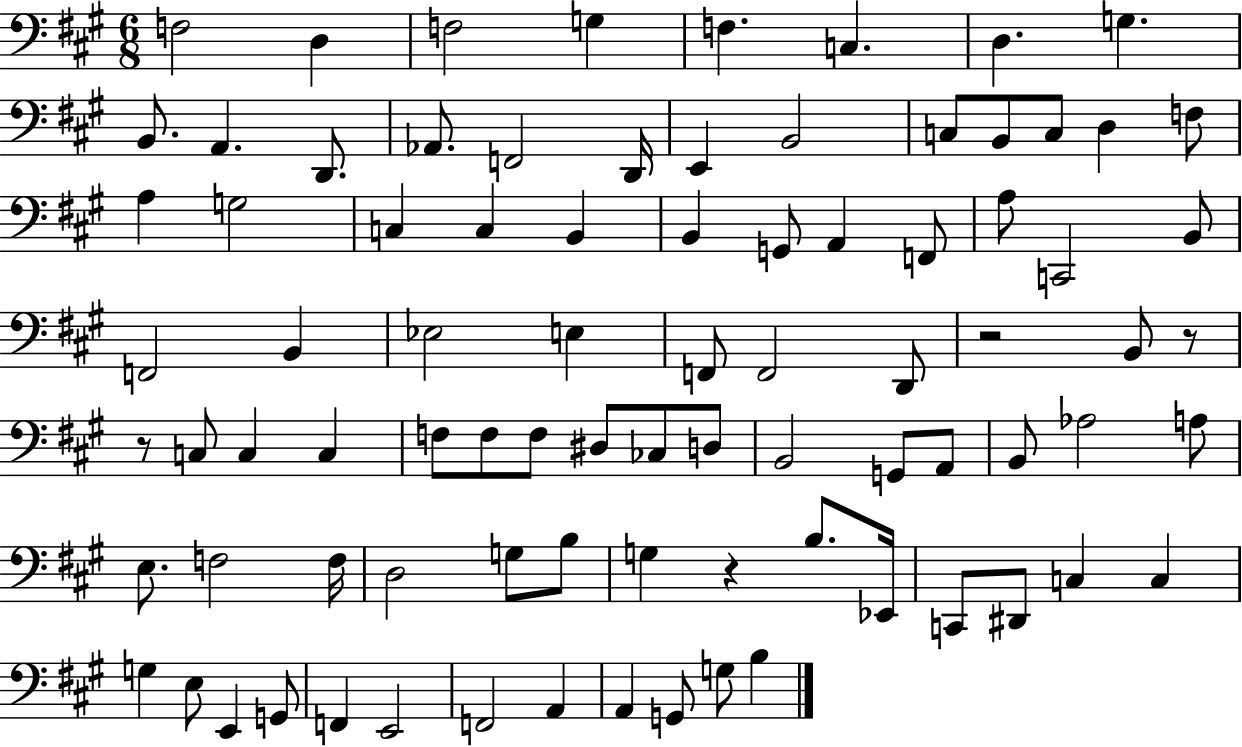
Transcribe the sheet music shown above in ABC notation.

X:1
T:
M:6/8
L:1/8
K:A clef=bass
=F,4 D,2 | =F,4 =G,2 | =F,3 =C,3 | D,3 =G,3 |
B,,3/2 A,,3 D,,3/2 | _A,,3/2 =F,,4 D,,/2 | E,,2 B,,4 | =C, B,, =C, D,2 =F, |
A,2 =G,4 | =C,2 =C,2 B,,2 | B,,2 =G,, A,,2 =F,, | A, =C,,4 B,, |
=F,,4 B,,2 | _E,4 =E,2 | =F,, =F,,4 D,, | z4 B,, z |
z =C, =C,2 =C,2 | =F, =F, =F, ^D, _C, =D, | B,,4 =G,, A,, | B,, _A,4 =A, |
E,3/2 =F,4 =F,/2 | D,4 =G, B, | =G,2 z2 B,3/2 _E,,/2 | =C,, ^D,, =C,2 =C,2 |
=G,2 E, E,,2 =G,, | =F,,2 E,,4 | =F,,4 A,,2 | A,,2 =G,, =G, B,2 |]